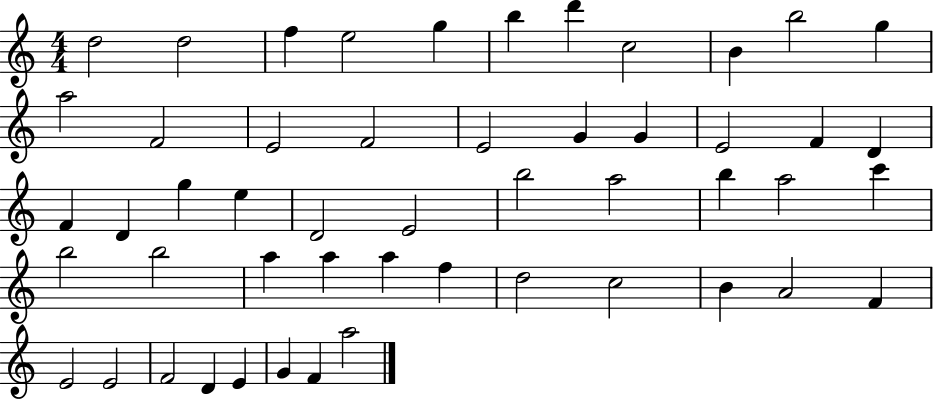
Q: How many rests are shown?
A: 0